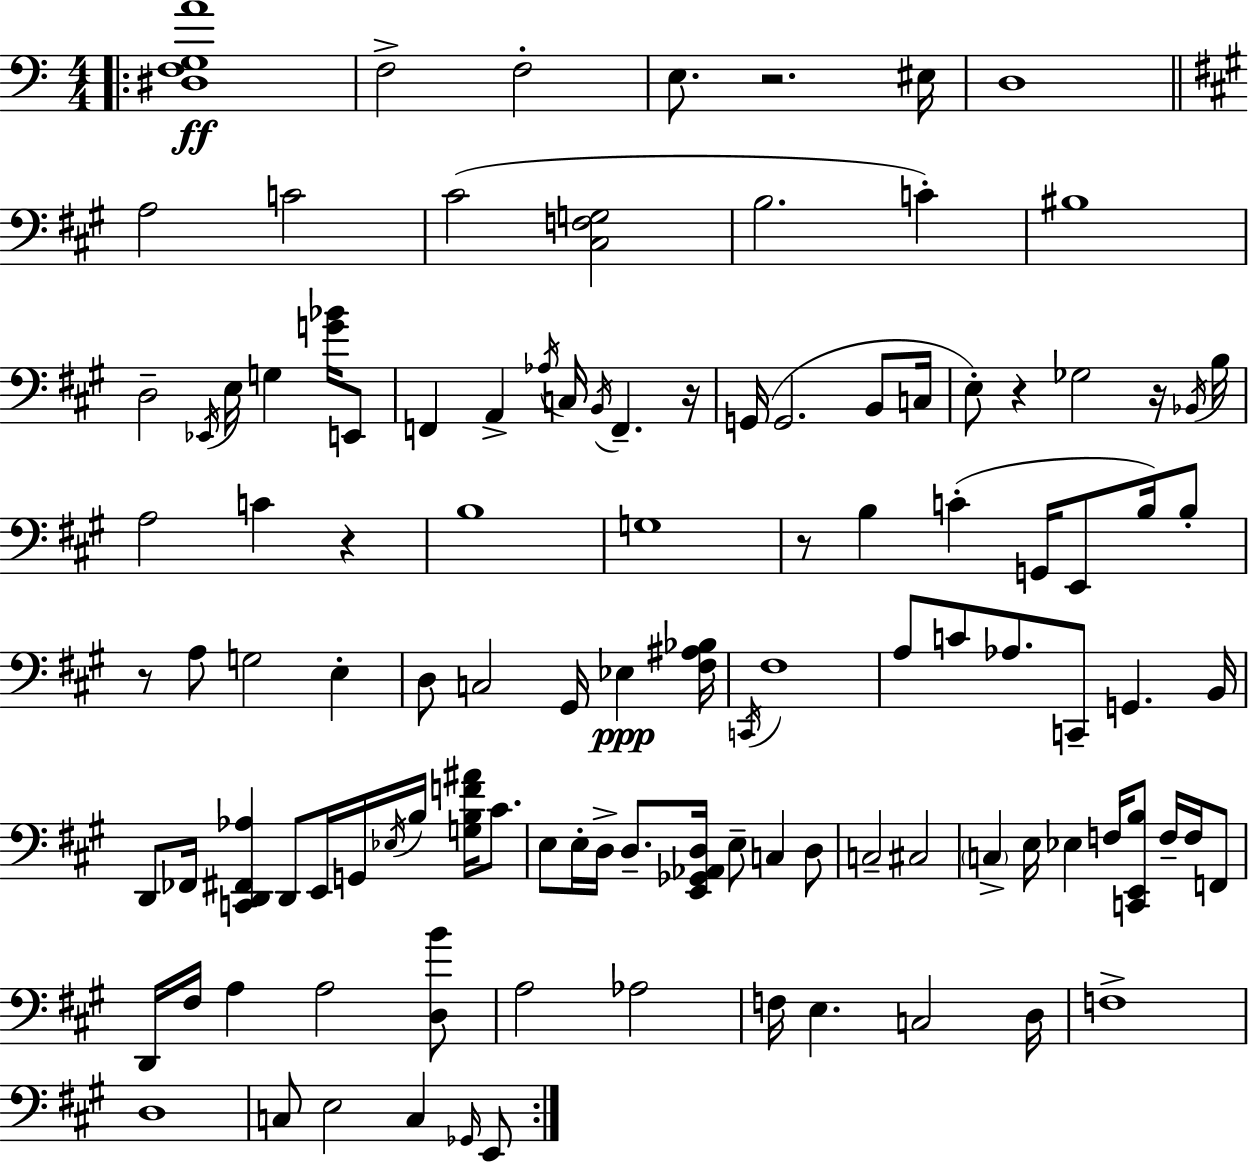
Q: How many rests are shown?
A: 7